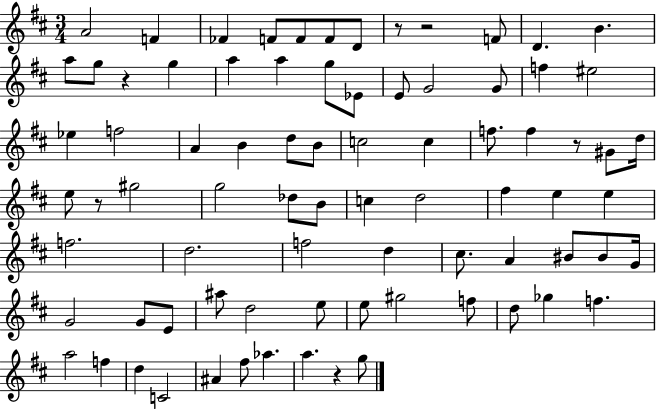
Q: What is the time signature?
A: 3/4